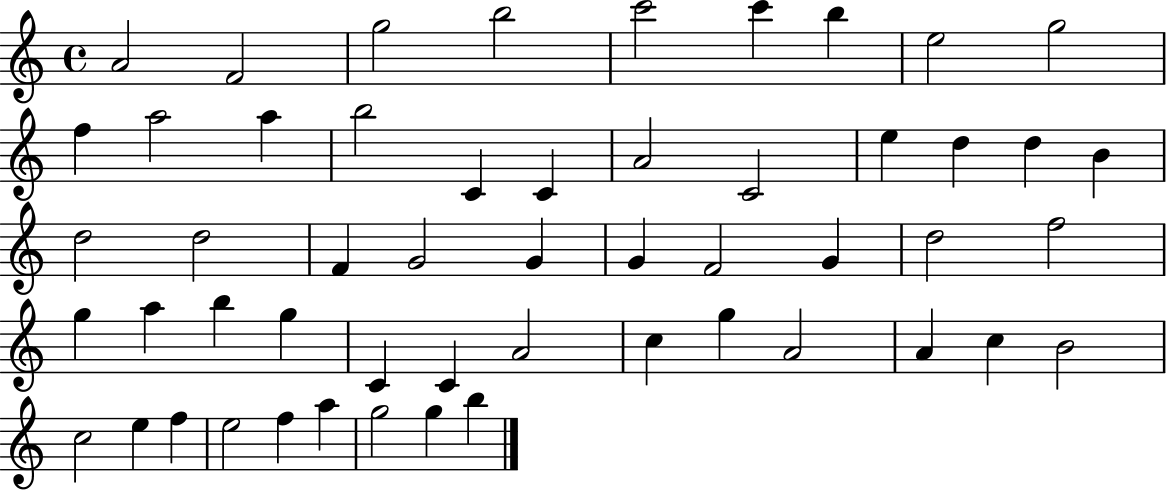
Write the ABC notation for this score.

X:1
T:
M:C
L:1/8
K:C
A4 F4 | g4 b4 | c'4 c'2 b2 | e4 g4 |
f2 a4 a2 | b4 C2 C2 | A4 C4 | e2 d2 d2 B2 |
d4 d4 | F2 G4 G2 | G2 F4 G2 | d4 f4 |
g2 a2 b2 g2 | C2 C2 A4 | c2 g2 A4 | A2 c2 B4 |
c4 e2 f2 | e4 f2 a2 | g4 g2 b2 |]